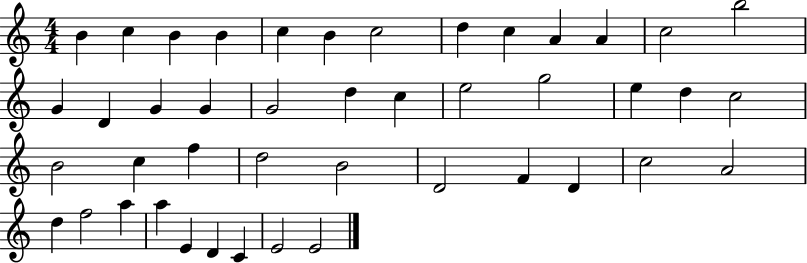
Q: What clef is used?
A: treble